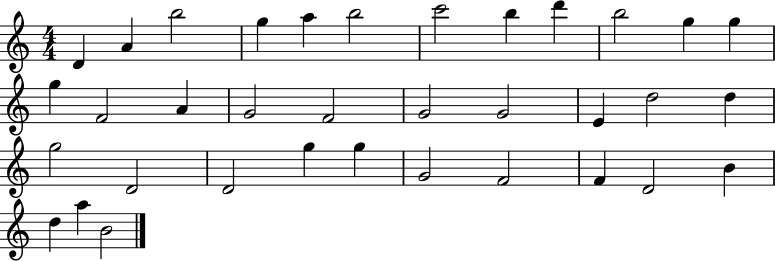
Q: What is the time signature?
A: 4/4